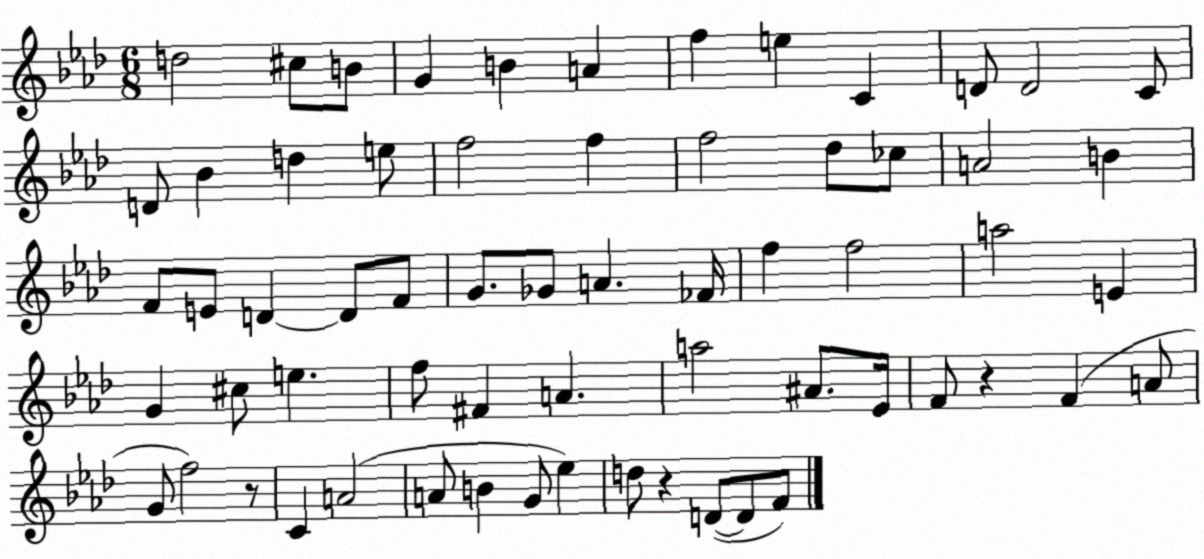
X:1
T:
M:6/8
L:1/8
K:Ab
=d4 ^c =B | G2 =B2 =A2 | f2 =e2 C2 | =D =D4 C |
=D B2 =d2 =e | f4 f2 | f4 d _c | =A4 =B2 |
F =E =D2- =D F | G3/2 _G =A3 _F/2 | f2 f4 | =a4 =E2 |
G2 ^c =e3 | f ^F2 =A3 | =a4 ^A3/2 E/2 | F z2 (F2 =A |
G f4) z | C2 (=A4 | =A =B2 G e2) | =d z2 (=D- =D F) |]